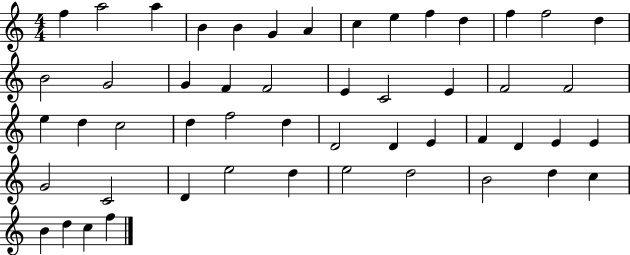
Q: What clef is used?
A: treble